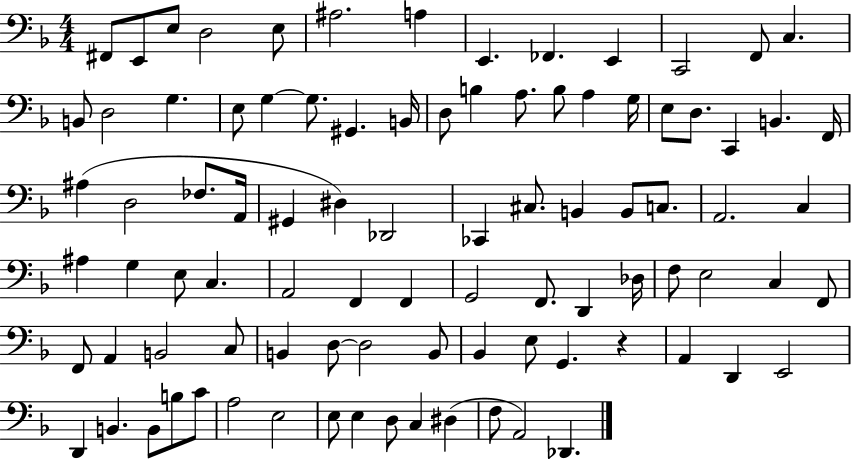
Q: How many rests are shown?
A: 1